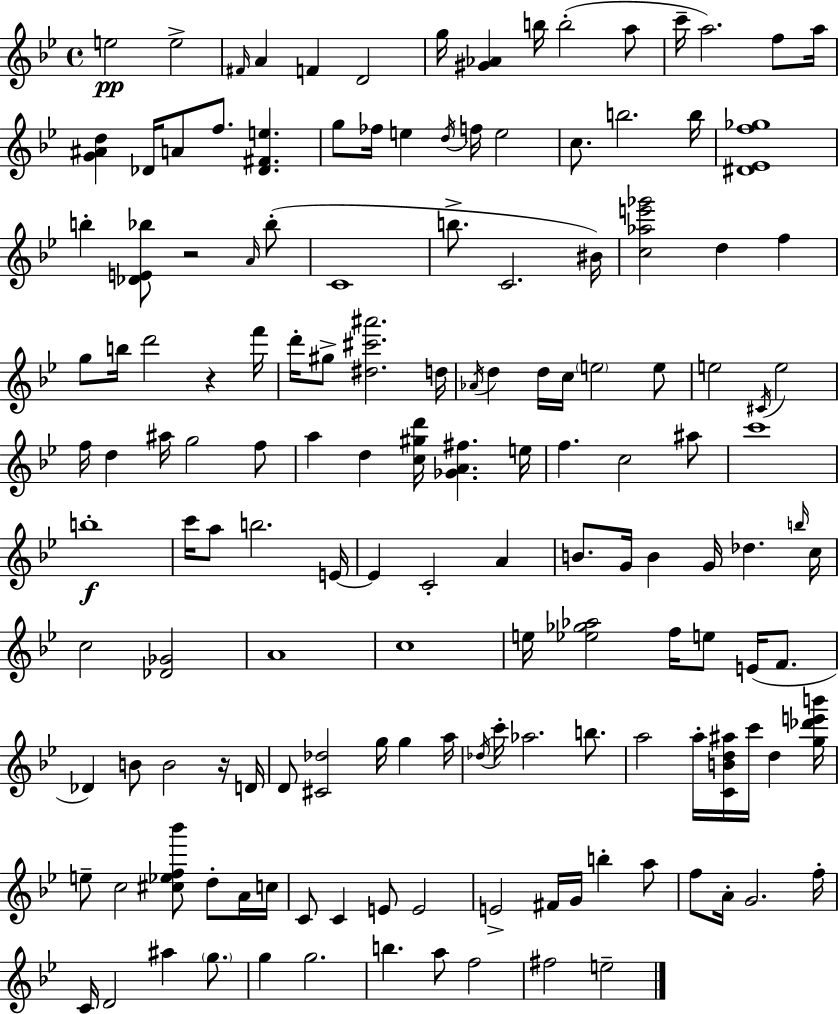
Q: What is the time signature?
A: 4/4